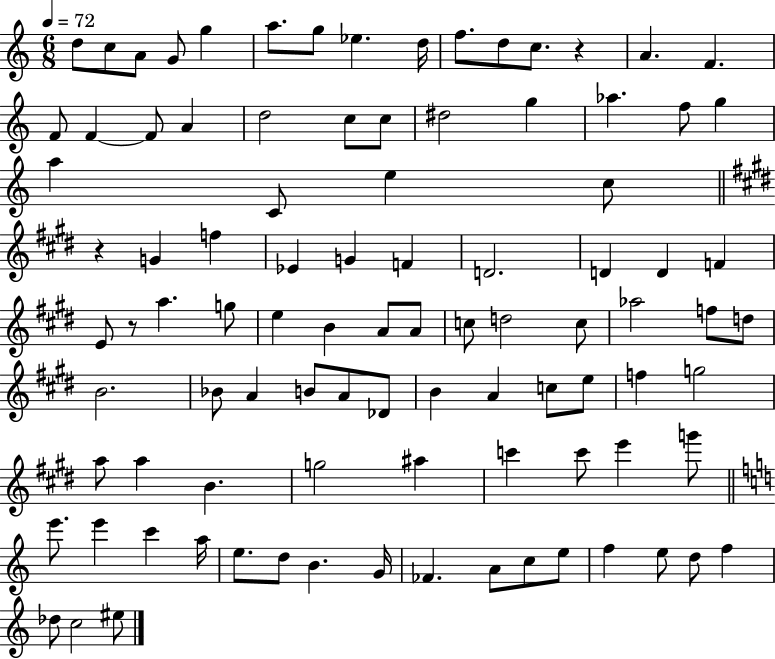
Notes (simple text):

D5/e C5/e A4/e G4/e G5/q A5/e. G5/e Eb5/q. D5/s F5/e. D5/e C5/e. R/q A4/q. F4/q. F4/e F4/q F4/e A4/q D5/h C5/e C5/e D#5/h G5/q Ab5/q. F5/e G5/q A5/q C4/e E5/q C5/e R/q G4/q F5/q Eb4/q G4/q F4/q D4/h. D4/q D4/q F4/q E4/e R/e A5/q. G5/e E5/q B4/q A4/e A4/e C5/e D5/h C5/e Ab5/h F5/e D5/e B4/h. Bb4/e A4/q B4/e A4/e Db4/e B4/q A4/q C5/e E5/e F5/q G5/h A5/e A5/q B4/q. G5/h A#5/q C6/q C6/e E6/q G6/e E6/e. E6/q C6/q A5/s E5/e. D5/e B4/q. G4/s Fb4/q. A4/e C5/e E5/e F5/q E5/e D5/e F5/q Db5/e C5/h E#5/e